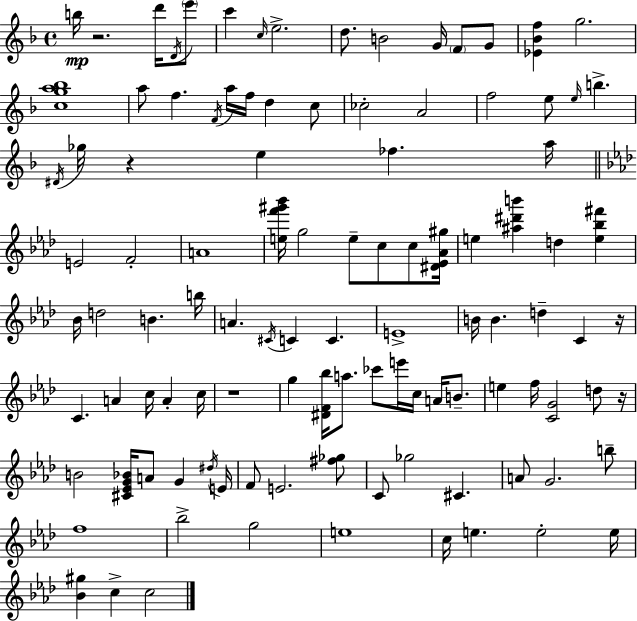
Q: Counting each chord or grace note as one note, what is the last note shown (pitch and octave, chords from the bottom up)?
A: C5